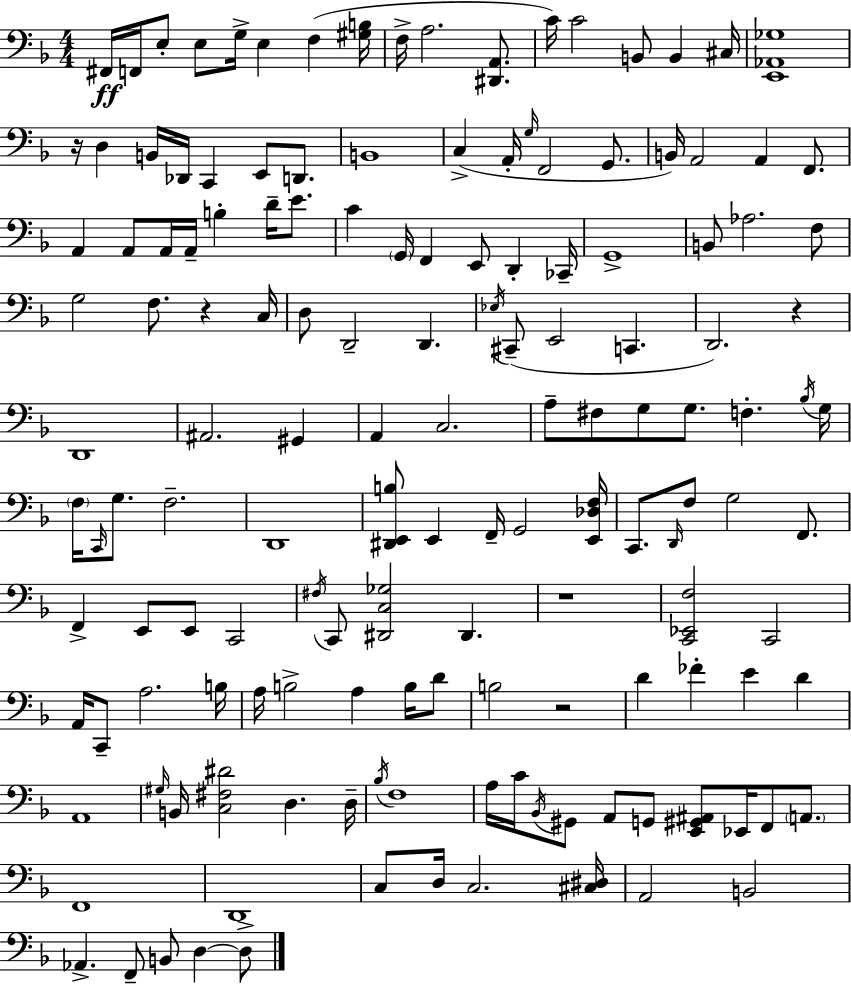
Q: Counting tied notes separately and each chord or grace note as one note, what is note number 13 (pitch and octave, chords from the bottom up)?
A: C4